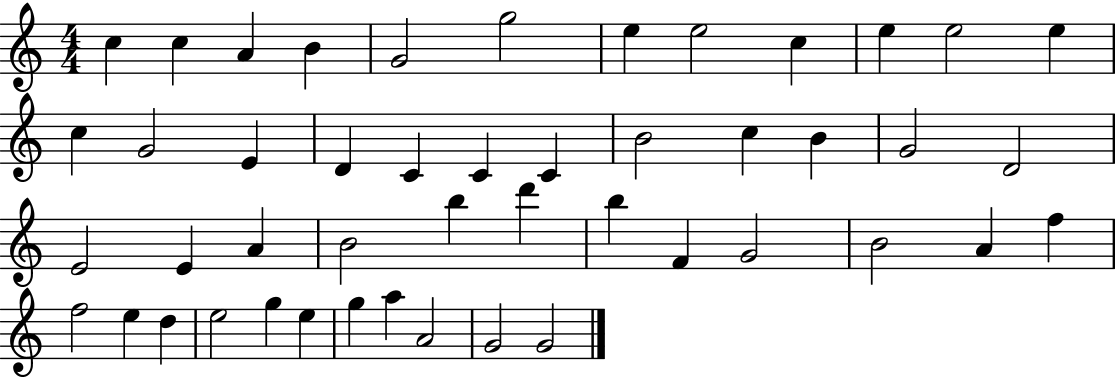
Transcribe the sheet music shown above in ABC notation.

X:1
T:
M:4/4
L:1/8
K:C
c2 c2 A2 B2 | G4 g4 | e2 e4 c2 | e2 e4 e2 |
c2 G4 E2 | D2 C2 C2 C2 | B4 c2 B2 | G4 D4 |
E4 E2 A2 | B4 b2 d'2 | b2 F2 G4 | B4 A2 f2 |
f4 e2 d2 | e4 g2 e2 | g2 a2 A4 | G4 G4 |]